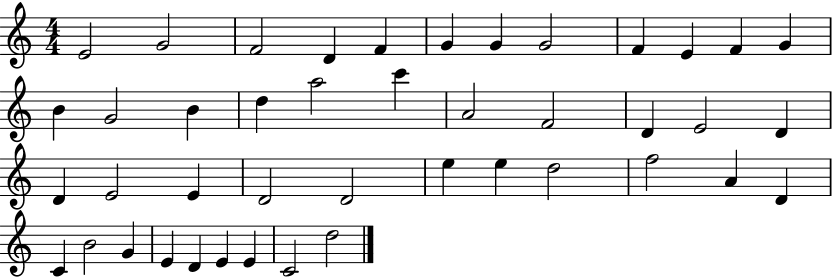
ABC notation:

X:1
T:
M:4/4
L:1/8
K:C
E4 G4 | F4 D2 F2 | G2 G2 G4 | F2 E2 F2 G2 |
B2 G4 B2 | d2 a4 c'2 | A4 F4 | D2 E4 D2 |
D2 E4 E2 | D4 D4 | e2 e2 d4 | f4 A2 D2 |
C2 B4 G2 | E2 D2 E2 E2 | C4 d4 |]